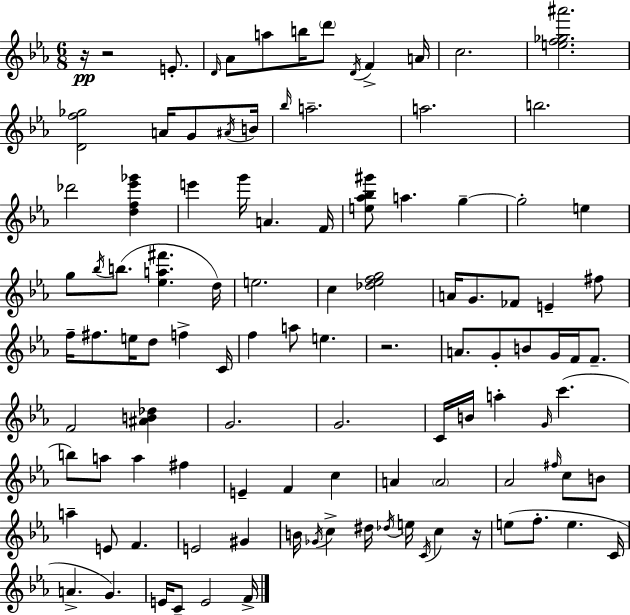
R/s R/h E4/e. {D4/s} Ab4/e A5/e B5/s D6/e {D4/s} F4/q A4/s C5/h. [E5,F5,Gb5,A#6]/h. [D4,F5,Gb5]/h A4/s G4/e {A#4/s} B4/s {Bb5/s} A5/h. A5/h. B5/h. Db6/h [D5,F5,Eb6,Gb6]/q E6/q G6/s A4/q. F4/s [E5,Ab5,Bb5,G#6]/e A5/q. G5/q G5/h E5/q G5/e {Bb5/s} B5/e. [Eb5,A5,F#6]/q. D5/s E5/h. C5/q [Db5,Eb5,F5,G5]/h A4/s G4/e. Fb4/e E4/q F#5/e F5/s F#5/e. E5/s D5/e F5/q C4/s F5/q A5/e E5/q. R/h. A4/e. G4/e B4/e G4/s F4/s F4/e. F4/h [A#4,B4,Db5]/q G4/h. G4/h. C4/s B4/s A5/q {G4/s} C6/q. B5/e A5/e A5/q F#5/q E4/q F4/q C5/q A4/q A4/h Ab4/h {F#5/s} C5/e B4/e A5/q E4/e F4/q. E4/h G#4/q B4/s {Gb4/s} C5/q D#5/s {Db5/s} E5/s {C4/s} C5/q R/s E5/e F5/e. E5/q. C4/s A4/q. G4/q. E4/s C4/e E4/h F4/s